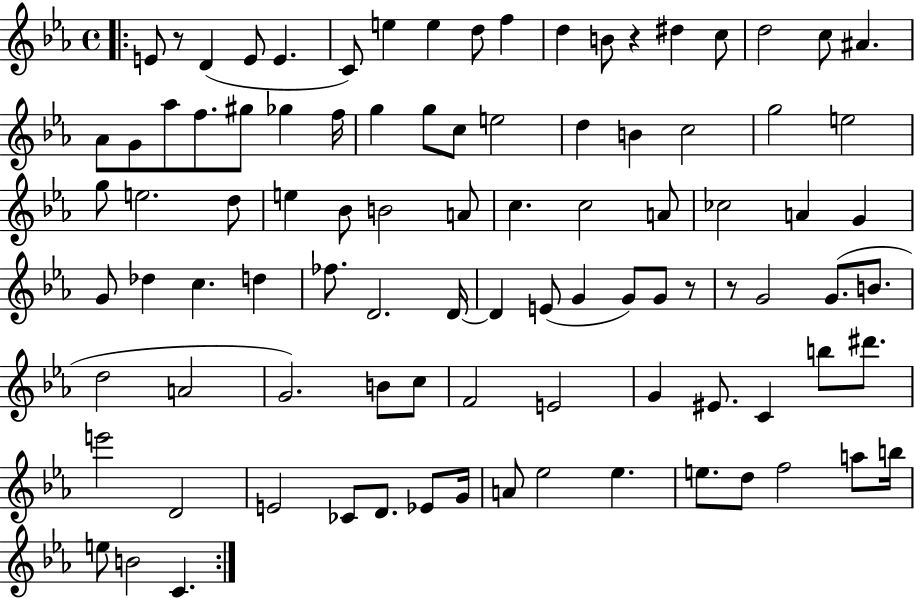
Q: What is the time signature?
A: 4/4